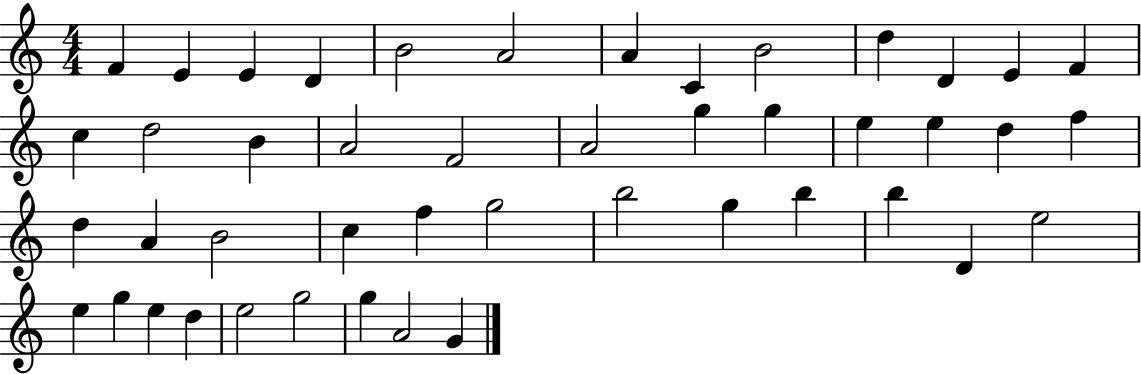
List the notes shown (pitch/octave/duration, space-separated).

F4/q E4/q E4/q D4/q B4/h A4/h A4/q C4/q B4/h D5/q D4/q E4/q F4/q C5/q D5/h B4/q A4/h F4/h A4/h G5/q G5/q E5/q E5/q D5/q F5/q D5/q A4/q B4/h C5/q F5/q G5/h B5/h G5/q B5/q B5/q D4/q E5/h E5/q G5/q E5/q D5/q E5/h G5/h G5/q A4/h G4/q